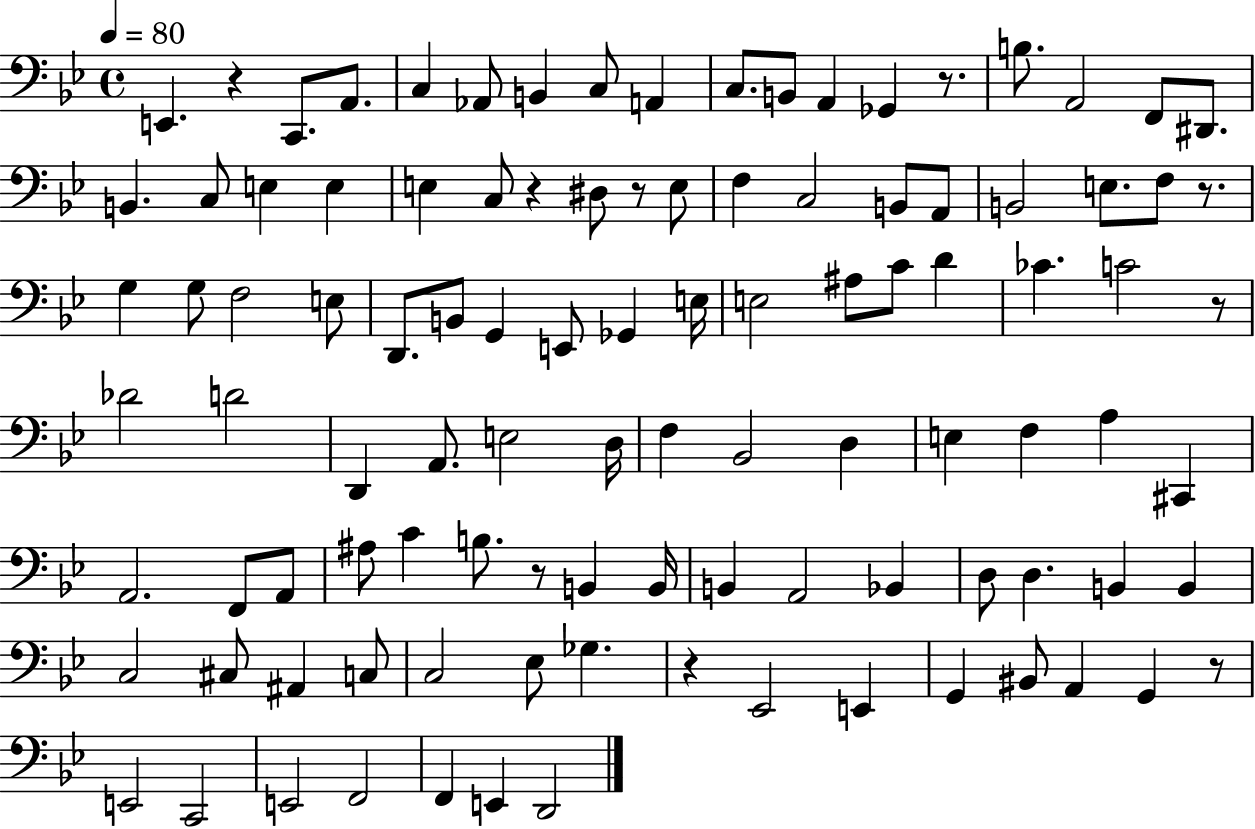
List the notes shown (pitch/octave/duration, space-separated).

E2/q. R/q C2/e. A2/e. C3/q Ab2/e B2/q C3/e A2/q C3/e. B2/e A2/q Gb2/q R/e. B3/e. A2/h F2/e D#2/e. B2/q. C3/e E3/q E3/q E3/q C3/e R/q D#3/e R/e E3/e F3/q C3/h B2/e A2/e B2/h E3/e. F3/e R/e. G3/q G3/e F3/h E3/e D2/e. B2/e G2/q E2/e Gb2/q E3/s E3/h A#3/e C4/e D4/q Cb4/q. C4/h R/e Db4/h D4/h D2/q A2/e. E3/h D3/s F3/q Bb2/h D3/q E3/q F3/q A3/q C#2/q A2/h. F2/e A2/e A#3/e C4/q B3/e. R/e B2/q B2/s B2/q A2/h Bb2/q D3/e D3/q. B2/q B2/q C3/h C#3/e A#2/q C3/e C3/h Eb3/e Gb3/q. R/q Eb2/h E2/q G2/q B#2/e A2/q G2/q R/e E2/h C2/h E2/h F2/h F2/q E2/q D2/h